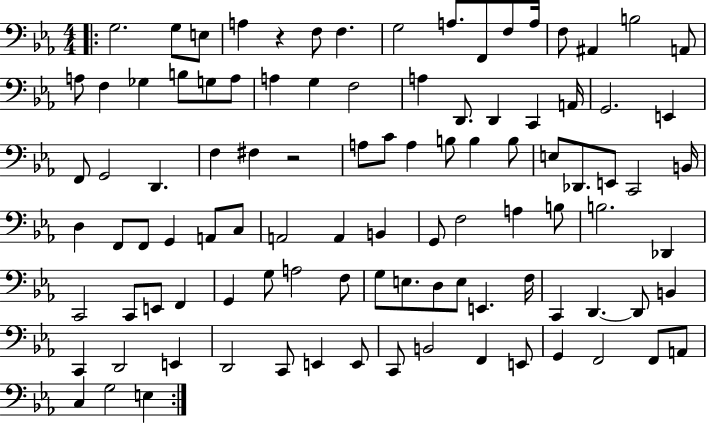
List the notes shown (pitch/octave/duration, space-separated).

G3/h. G3/e E3/e A3/q R/q F3/e F3/q. G3/h A3/e. F2/e F3/e A3/s F3/e A#2/q B3/h A2/e A3/e F3/q Gb3/q B3/e G3/e A3/e A3/q G3/q F3/h A3/q D2/e. D2/q C2/q A2/s G2/h. E2/q F2/e G2/h D2/q. F3/q F#3/q R/h A3/e C4/e A3/q B3/e B3/q B3/e E3/e Db2/e. E2/e C2/h B2/s D3/q F2/e F2/e G2/q A2/e C3/e A2/h A2/q B2/q G2/e F3/h A3/q B3/e B3/h. Db2/q C2/h C2/e E2/e F2/q G2/q G3/e A3/h F3/e G3/e E3/e. D3/e E3/e E2/q. F3/s C2/q D2/q. D2/e B2/q C2/q D2/h E2/q D2/h C2/e E2/q E2/e C2/e B2/h F2/q E2/e G2/q F2/h F2/e A2/e C3/q G3/h E3/q